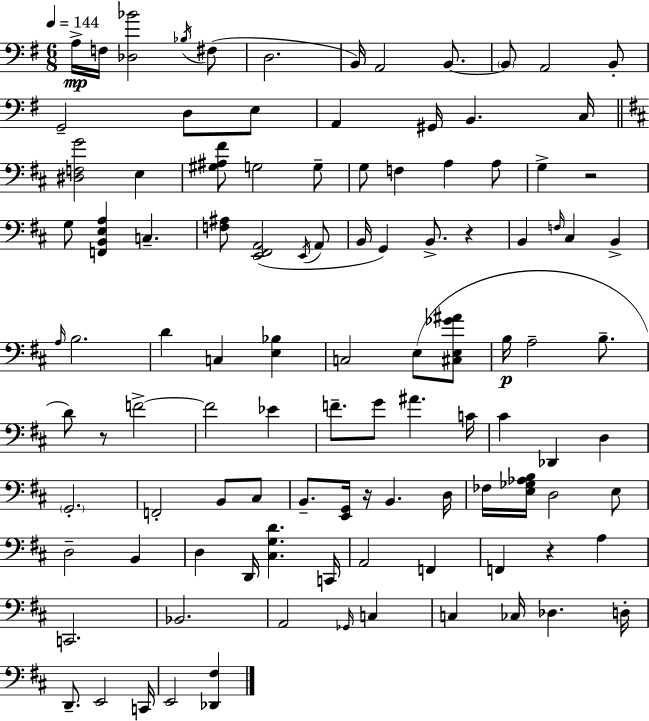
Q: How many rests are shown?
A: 5